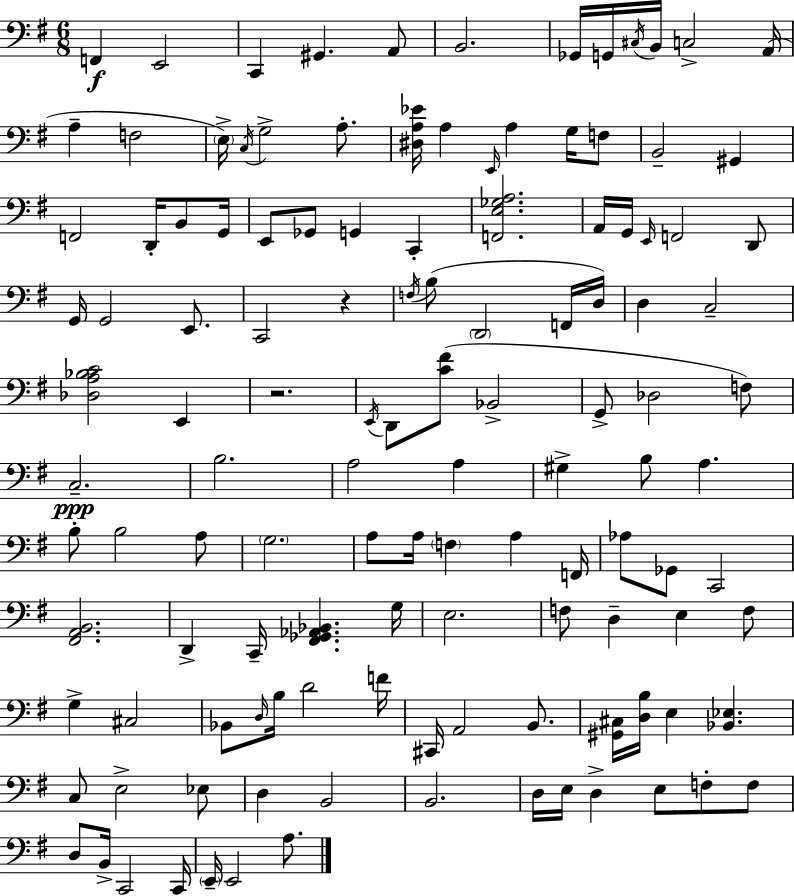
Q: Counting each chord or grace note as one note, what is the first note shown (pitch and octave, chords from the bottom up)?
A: F2